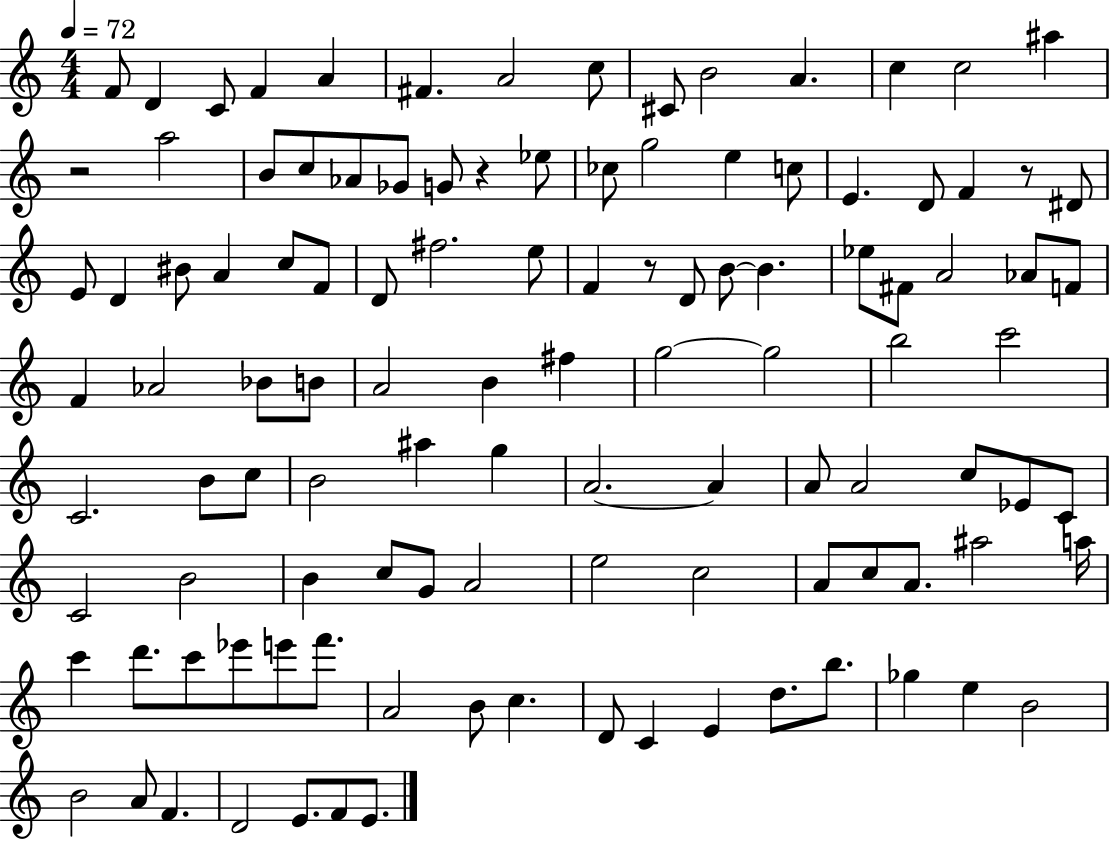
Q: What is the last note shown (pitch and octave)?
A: E4